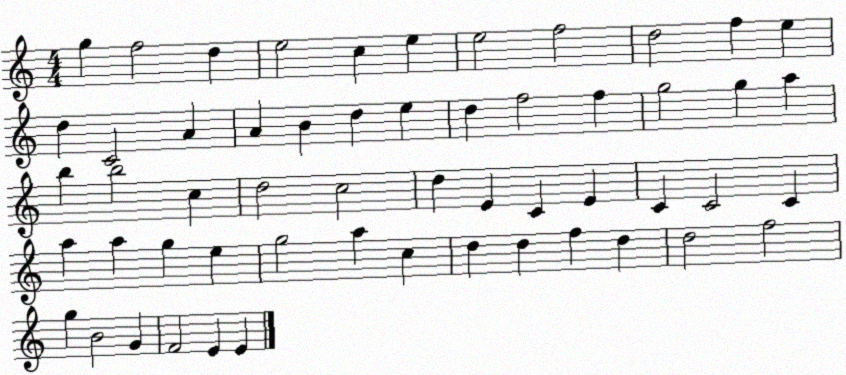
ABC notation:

X:1
T:
M:4/4
L:1/8
K:C
g2 f4 d2 | e4 c2 e2 | e4 f4 | d4 f2 e2 |
d2 C4 A2 | A2 B2 d2 e2 | d2 f4 f2 | g4 g2 a2 |
b2 b4 c2 | d4 c4 | d2 E2 C2 E2 | C2 C4 C2 |
a2 a2 g2 e2 | g4 a2 c2 | d2 d2 f2 d2 | d4 f4 |
g2 B4 G2 | F4 E2 E2 |]